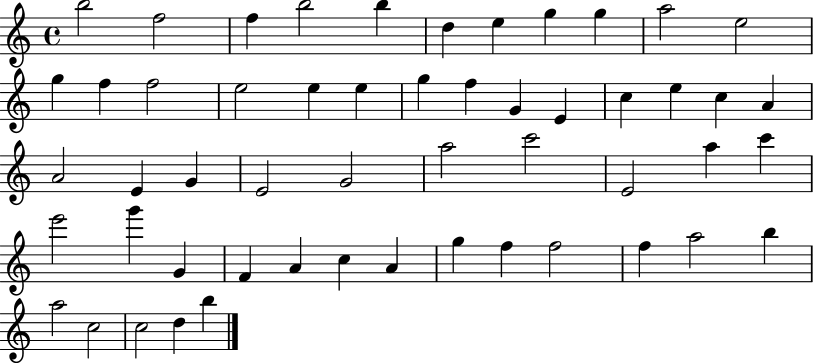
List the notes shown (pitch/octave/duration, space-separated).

B5/h F5/h F5/q B5/h B5/q D5/q E5/q G5/q G5/q A5/h E5/h G5/q F5/q F5/h E5/h E5/q E5/q G5/q F5/q G4/q E4/q C5/q E5/q C5/q A4/q A4/h E4/q G4/q E4/h G4/h A5/h C6/h E4/h A5/q C6/q E6/h G6/q G4/q F4/q A4/q C5/q A4/q G5/q F5/q F5/h F5/q A5/h B5/q A5/h C5/h C5/h D5/q B5/q